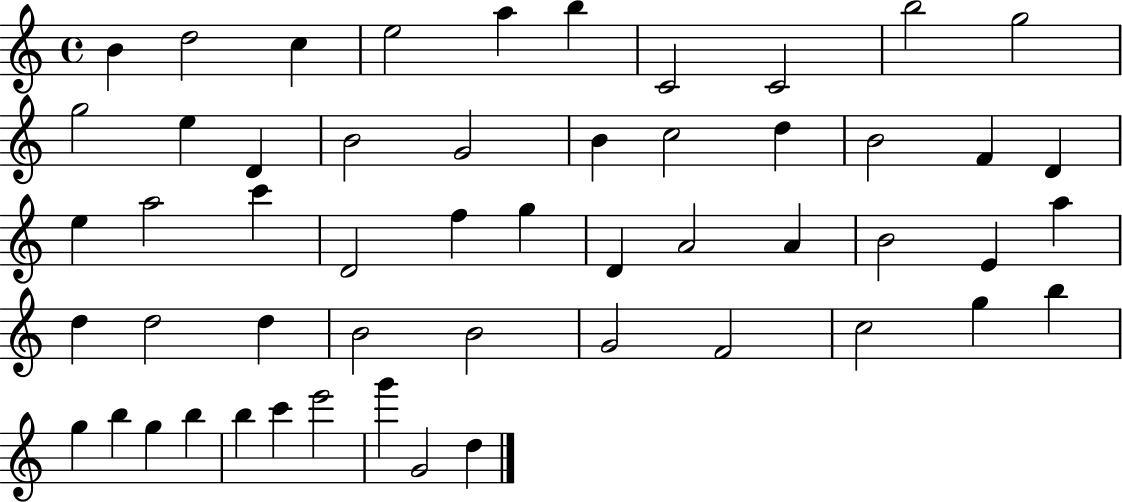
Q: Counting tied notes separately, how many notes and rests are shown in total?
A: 53